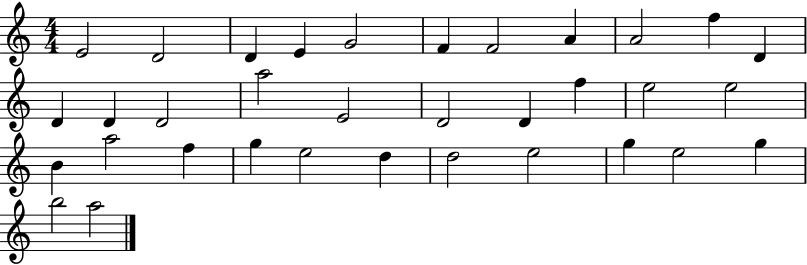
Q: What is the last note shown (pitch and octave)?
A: A5